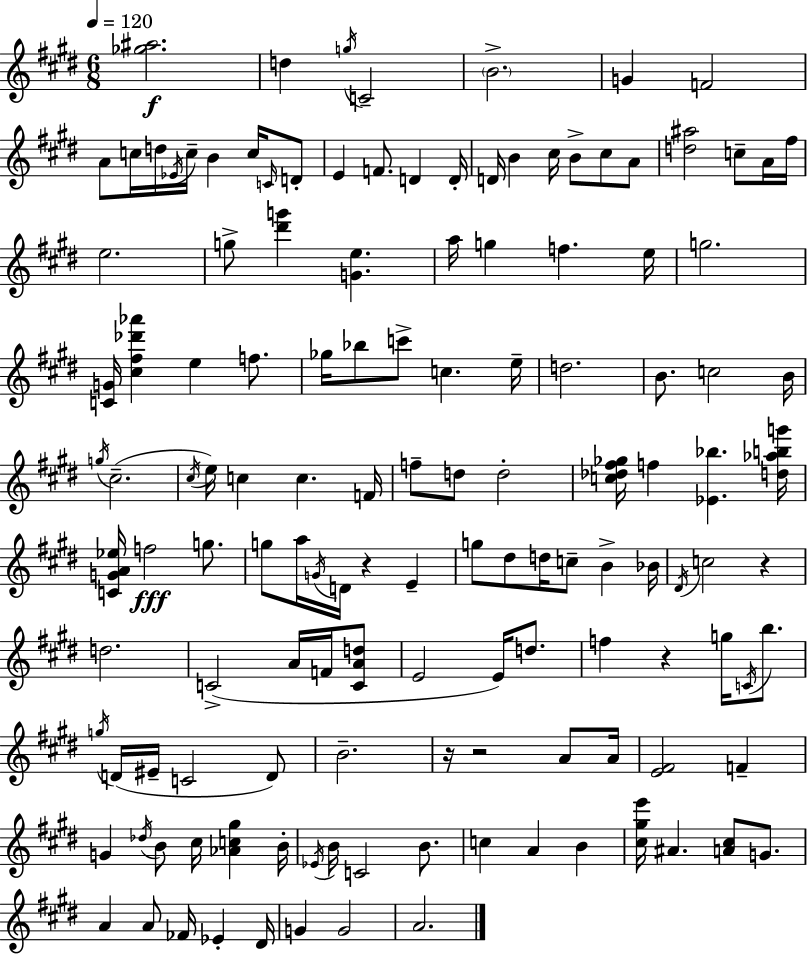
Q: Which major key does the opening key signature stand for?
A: E major